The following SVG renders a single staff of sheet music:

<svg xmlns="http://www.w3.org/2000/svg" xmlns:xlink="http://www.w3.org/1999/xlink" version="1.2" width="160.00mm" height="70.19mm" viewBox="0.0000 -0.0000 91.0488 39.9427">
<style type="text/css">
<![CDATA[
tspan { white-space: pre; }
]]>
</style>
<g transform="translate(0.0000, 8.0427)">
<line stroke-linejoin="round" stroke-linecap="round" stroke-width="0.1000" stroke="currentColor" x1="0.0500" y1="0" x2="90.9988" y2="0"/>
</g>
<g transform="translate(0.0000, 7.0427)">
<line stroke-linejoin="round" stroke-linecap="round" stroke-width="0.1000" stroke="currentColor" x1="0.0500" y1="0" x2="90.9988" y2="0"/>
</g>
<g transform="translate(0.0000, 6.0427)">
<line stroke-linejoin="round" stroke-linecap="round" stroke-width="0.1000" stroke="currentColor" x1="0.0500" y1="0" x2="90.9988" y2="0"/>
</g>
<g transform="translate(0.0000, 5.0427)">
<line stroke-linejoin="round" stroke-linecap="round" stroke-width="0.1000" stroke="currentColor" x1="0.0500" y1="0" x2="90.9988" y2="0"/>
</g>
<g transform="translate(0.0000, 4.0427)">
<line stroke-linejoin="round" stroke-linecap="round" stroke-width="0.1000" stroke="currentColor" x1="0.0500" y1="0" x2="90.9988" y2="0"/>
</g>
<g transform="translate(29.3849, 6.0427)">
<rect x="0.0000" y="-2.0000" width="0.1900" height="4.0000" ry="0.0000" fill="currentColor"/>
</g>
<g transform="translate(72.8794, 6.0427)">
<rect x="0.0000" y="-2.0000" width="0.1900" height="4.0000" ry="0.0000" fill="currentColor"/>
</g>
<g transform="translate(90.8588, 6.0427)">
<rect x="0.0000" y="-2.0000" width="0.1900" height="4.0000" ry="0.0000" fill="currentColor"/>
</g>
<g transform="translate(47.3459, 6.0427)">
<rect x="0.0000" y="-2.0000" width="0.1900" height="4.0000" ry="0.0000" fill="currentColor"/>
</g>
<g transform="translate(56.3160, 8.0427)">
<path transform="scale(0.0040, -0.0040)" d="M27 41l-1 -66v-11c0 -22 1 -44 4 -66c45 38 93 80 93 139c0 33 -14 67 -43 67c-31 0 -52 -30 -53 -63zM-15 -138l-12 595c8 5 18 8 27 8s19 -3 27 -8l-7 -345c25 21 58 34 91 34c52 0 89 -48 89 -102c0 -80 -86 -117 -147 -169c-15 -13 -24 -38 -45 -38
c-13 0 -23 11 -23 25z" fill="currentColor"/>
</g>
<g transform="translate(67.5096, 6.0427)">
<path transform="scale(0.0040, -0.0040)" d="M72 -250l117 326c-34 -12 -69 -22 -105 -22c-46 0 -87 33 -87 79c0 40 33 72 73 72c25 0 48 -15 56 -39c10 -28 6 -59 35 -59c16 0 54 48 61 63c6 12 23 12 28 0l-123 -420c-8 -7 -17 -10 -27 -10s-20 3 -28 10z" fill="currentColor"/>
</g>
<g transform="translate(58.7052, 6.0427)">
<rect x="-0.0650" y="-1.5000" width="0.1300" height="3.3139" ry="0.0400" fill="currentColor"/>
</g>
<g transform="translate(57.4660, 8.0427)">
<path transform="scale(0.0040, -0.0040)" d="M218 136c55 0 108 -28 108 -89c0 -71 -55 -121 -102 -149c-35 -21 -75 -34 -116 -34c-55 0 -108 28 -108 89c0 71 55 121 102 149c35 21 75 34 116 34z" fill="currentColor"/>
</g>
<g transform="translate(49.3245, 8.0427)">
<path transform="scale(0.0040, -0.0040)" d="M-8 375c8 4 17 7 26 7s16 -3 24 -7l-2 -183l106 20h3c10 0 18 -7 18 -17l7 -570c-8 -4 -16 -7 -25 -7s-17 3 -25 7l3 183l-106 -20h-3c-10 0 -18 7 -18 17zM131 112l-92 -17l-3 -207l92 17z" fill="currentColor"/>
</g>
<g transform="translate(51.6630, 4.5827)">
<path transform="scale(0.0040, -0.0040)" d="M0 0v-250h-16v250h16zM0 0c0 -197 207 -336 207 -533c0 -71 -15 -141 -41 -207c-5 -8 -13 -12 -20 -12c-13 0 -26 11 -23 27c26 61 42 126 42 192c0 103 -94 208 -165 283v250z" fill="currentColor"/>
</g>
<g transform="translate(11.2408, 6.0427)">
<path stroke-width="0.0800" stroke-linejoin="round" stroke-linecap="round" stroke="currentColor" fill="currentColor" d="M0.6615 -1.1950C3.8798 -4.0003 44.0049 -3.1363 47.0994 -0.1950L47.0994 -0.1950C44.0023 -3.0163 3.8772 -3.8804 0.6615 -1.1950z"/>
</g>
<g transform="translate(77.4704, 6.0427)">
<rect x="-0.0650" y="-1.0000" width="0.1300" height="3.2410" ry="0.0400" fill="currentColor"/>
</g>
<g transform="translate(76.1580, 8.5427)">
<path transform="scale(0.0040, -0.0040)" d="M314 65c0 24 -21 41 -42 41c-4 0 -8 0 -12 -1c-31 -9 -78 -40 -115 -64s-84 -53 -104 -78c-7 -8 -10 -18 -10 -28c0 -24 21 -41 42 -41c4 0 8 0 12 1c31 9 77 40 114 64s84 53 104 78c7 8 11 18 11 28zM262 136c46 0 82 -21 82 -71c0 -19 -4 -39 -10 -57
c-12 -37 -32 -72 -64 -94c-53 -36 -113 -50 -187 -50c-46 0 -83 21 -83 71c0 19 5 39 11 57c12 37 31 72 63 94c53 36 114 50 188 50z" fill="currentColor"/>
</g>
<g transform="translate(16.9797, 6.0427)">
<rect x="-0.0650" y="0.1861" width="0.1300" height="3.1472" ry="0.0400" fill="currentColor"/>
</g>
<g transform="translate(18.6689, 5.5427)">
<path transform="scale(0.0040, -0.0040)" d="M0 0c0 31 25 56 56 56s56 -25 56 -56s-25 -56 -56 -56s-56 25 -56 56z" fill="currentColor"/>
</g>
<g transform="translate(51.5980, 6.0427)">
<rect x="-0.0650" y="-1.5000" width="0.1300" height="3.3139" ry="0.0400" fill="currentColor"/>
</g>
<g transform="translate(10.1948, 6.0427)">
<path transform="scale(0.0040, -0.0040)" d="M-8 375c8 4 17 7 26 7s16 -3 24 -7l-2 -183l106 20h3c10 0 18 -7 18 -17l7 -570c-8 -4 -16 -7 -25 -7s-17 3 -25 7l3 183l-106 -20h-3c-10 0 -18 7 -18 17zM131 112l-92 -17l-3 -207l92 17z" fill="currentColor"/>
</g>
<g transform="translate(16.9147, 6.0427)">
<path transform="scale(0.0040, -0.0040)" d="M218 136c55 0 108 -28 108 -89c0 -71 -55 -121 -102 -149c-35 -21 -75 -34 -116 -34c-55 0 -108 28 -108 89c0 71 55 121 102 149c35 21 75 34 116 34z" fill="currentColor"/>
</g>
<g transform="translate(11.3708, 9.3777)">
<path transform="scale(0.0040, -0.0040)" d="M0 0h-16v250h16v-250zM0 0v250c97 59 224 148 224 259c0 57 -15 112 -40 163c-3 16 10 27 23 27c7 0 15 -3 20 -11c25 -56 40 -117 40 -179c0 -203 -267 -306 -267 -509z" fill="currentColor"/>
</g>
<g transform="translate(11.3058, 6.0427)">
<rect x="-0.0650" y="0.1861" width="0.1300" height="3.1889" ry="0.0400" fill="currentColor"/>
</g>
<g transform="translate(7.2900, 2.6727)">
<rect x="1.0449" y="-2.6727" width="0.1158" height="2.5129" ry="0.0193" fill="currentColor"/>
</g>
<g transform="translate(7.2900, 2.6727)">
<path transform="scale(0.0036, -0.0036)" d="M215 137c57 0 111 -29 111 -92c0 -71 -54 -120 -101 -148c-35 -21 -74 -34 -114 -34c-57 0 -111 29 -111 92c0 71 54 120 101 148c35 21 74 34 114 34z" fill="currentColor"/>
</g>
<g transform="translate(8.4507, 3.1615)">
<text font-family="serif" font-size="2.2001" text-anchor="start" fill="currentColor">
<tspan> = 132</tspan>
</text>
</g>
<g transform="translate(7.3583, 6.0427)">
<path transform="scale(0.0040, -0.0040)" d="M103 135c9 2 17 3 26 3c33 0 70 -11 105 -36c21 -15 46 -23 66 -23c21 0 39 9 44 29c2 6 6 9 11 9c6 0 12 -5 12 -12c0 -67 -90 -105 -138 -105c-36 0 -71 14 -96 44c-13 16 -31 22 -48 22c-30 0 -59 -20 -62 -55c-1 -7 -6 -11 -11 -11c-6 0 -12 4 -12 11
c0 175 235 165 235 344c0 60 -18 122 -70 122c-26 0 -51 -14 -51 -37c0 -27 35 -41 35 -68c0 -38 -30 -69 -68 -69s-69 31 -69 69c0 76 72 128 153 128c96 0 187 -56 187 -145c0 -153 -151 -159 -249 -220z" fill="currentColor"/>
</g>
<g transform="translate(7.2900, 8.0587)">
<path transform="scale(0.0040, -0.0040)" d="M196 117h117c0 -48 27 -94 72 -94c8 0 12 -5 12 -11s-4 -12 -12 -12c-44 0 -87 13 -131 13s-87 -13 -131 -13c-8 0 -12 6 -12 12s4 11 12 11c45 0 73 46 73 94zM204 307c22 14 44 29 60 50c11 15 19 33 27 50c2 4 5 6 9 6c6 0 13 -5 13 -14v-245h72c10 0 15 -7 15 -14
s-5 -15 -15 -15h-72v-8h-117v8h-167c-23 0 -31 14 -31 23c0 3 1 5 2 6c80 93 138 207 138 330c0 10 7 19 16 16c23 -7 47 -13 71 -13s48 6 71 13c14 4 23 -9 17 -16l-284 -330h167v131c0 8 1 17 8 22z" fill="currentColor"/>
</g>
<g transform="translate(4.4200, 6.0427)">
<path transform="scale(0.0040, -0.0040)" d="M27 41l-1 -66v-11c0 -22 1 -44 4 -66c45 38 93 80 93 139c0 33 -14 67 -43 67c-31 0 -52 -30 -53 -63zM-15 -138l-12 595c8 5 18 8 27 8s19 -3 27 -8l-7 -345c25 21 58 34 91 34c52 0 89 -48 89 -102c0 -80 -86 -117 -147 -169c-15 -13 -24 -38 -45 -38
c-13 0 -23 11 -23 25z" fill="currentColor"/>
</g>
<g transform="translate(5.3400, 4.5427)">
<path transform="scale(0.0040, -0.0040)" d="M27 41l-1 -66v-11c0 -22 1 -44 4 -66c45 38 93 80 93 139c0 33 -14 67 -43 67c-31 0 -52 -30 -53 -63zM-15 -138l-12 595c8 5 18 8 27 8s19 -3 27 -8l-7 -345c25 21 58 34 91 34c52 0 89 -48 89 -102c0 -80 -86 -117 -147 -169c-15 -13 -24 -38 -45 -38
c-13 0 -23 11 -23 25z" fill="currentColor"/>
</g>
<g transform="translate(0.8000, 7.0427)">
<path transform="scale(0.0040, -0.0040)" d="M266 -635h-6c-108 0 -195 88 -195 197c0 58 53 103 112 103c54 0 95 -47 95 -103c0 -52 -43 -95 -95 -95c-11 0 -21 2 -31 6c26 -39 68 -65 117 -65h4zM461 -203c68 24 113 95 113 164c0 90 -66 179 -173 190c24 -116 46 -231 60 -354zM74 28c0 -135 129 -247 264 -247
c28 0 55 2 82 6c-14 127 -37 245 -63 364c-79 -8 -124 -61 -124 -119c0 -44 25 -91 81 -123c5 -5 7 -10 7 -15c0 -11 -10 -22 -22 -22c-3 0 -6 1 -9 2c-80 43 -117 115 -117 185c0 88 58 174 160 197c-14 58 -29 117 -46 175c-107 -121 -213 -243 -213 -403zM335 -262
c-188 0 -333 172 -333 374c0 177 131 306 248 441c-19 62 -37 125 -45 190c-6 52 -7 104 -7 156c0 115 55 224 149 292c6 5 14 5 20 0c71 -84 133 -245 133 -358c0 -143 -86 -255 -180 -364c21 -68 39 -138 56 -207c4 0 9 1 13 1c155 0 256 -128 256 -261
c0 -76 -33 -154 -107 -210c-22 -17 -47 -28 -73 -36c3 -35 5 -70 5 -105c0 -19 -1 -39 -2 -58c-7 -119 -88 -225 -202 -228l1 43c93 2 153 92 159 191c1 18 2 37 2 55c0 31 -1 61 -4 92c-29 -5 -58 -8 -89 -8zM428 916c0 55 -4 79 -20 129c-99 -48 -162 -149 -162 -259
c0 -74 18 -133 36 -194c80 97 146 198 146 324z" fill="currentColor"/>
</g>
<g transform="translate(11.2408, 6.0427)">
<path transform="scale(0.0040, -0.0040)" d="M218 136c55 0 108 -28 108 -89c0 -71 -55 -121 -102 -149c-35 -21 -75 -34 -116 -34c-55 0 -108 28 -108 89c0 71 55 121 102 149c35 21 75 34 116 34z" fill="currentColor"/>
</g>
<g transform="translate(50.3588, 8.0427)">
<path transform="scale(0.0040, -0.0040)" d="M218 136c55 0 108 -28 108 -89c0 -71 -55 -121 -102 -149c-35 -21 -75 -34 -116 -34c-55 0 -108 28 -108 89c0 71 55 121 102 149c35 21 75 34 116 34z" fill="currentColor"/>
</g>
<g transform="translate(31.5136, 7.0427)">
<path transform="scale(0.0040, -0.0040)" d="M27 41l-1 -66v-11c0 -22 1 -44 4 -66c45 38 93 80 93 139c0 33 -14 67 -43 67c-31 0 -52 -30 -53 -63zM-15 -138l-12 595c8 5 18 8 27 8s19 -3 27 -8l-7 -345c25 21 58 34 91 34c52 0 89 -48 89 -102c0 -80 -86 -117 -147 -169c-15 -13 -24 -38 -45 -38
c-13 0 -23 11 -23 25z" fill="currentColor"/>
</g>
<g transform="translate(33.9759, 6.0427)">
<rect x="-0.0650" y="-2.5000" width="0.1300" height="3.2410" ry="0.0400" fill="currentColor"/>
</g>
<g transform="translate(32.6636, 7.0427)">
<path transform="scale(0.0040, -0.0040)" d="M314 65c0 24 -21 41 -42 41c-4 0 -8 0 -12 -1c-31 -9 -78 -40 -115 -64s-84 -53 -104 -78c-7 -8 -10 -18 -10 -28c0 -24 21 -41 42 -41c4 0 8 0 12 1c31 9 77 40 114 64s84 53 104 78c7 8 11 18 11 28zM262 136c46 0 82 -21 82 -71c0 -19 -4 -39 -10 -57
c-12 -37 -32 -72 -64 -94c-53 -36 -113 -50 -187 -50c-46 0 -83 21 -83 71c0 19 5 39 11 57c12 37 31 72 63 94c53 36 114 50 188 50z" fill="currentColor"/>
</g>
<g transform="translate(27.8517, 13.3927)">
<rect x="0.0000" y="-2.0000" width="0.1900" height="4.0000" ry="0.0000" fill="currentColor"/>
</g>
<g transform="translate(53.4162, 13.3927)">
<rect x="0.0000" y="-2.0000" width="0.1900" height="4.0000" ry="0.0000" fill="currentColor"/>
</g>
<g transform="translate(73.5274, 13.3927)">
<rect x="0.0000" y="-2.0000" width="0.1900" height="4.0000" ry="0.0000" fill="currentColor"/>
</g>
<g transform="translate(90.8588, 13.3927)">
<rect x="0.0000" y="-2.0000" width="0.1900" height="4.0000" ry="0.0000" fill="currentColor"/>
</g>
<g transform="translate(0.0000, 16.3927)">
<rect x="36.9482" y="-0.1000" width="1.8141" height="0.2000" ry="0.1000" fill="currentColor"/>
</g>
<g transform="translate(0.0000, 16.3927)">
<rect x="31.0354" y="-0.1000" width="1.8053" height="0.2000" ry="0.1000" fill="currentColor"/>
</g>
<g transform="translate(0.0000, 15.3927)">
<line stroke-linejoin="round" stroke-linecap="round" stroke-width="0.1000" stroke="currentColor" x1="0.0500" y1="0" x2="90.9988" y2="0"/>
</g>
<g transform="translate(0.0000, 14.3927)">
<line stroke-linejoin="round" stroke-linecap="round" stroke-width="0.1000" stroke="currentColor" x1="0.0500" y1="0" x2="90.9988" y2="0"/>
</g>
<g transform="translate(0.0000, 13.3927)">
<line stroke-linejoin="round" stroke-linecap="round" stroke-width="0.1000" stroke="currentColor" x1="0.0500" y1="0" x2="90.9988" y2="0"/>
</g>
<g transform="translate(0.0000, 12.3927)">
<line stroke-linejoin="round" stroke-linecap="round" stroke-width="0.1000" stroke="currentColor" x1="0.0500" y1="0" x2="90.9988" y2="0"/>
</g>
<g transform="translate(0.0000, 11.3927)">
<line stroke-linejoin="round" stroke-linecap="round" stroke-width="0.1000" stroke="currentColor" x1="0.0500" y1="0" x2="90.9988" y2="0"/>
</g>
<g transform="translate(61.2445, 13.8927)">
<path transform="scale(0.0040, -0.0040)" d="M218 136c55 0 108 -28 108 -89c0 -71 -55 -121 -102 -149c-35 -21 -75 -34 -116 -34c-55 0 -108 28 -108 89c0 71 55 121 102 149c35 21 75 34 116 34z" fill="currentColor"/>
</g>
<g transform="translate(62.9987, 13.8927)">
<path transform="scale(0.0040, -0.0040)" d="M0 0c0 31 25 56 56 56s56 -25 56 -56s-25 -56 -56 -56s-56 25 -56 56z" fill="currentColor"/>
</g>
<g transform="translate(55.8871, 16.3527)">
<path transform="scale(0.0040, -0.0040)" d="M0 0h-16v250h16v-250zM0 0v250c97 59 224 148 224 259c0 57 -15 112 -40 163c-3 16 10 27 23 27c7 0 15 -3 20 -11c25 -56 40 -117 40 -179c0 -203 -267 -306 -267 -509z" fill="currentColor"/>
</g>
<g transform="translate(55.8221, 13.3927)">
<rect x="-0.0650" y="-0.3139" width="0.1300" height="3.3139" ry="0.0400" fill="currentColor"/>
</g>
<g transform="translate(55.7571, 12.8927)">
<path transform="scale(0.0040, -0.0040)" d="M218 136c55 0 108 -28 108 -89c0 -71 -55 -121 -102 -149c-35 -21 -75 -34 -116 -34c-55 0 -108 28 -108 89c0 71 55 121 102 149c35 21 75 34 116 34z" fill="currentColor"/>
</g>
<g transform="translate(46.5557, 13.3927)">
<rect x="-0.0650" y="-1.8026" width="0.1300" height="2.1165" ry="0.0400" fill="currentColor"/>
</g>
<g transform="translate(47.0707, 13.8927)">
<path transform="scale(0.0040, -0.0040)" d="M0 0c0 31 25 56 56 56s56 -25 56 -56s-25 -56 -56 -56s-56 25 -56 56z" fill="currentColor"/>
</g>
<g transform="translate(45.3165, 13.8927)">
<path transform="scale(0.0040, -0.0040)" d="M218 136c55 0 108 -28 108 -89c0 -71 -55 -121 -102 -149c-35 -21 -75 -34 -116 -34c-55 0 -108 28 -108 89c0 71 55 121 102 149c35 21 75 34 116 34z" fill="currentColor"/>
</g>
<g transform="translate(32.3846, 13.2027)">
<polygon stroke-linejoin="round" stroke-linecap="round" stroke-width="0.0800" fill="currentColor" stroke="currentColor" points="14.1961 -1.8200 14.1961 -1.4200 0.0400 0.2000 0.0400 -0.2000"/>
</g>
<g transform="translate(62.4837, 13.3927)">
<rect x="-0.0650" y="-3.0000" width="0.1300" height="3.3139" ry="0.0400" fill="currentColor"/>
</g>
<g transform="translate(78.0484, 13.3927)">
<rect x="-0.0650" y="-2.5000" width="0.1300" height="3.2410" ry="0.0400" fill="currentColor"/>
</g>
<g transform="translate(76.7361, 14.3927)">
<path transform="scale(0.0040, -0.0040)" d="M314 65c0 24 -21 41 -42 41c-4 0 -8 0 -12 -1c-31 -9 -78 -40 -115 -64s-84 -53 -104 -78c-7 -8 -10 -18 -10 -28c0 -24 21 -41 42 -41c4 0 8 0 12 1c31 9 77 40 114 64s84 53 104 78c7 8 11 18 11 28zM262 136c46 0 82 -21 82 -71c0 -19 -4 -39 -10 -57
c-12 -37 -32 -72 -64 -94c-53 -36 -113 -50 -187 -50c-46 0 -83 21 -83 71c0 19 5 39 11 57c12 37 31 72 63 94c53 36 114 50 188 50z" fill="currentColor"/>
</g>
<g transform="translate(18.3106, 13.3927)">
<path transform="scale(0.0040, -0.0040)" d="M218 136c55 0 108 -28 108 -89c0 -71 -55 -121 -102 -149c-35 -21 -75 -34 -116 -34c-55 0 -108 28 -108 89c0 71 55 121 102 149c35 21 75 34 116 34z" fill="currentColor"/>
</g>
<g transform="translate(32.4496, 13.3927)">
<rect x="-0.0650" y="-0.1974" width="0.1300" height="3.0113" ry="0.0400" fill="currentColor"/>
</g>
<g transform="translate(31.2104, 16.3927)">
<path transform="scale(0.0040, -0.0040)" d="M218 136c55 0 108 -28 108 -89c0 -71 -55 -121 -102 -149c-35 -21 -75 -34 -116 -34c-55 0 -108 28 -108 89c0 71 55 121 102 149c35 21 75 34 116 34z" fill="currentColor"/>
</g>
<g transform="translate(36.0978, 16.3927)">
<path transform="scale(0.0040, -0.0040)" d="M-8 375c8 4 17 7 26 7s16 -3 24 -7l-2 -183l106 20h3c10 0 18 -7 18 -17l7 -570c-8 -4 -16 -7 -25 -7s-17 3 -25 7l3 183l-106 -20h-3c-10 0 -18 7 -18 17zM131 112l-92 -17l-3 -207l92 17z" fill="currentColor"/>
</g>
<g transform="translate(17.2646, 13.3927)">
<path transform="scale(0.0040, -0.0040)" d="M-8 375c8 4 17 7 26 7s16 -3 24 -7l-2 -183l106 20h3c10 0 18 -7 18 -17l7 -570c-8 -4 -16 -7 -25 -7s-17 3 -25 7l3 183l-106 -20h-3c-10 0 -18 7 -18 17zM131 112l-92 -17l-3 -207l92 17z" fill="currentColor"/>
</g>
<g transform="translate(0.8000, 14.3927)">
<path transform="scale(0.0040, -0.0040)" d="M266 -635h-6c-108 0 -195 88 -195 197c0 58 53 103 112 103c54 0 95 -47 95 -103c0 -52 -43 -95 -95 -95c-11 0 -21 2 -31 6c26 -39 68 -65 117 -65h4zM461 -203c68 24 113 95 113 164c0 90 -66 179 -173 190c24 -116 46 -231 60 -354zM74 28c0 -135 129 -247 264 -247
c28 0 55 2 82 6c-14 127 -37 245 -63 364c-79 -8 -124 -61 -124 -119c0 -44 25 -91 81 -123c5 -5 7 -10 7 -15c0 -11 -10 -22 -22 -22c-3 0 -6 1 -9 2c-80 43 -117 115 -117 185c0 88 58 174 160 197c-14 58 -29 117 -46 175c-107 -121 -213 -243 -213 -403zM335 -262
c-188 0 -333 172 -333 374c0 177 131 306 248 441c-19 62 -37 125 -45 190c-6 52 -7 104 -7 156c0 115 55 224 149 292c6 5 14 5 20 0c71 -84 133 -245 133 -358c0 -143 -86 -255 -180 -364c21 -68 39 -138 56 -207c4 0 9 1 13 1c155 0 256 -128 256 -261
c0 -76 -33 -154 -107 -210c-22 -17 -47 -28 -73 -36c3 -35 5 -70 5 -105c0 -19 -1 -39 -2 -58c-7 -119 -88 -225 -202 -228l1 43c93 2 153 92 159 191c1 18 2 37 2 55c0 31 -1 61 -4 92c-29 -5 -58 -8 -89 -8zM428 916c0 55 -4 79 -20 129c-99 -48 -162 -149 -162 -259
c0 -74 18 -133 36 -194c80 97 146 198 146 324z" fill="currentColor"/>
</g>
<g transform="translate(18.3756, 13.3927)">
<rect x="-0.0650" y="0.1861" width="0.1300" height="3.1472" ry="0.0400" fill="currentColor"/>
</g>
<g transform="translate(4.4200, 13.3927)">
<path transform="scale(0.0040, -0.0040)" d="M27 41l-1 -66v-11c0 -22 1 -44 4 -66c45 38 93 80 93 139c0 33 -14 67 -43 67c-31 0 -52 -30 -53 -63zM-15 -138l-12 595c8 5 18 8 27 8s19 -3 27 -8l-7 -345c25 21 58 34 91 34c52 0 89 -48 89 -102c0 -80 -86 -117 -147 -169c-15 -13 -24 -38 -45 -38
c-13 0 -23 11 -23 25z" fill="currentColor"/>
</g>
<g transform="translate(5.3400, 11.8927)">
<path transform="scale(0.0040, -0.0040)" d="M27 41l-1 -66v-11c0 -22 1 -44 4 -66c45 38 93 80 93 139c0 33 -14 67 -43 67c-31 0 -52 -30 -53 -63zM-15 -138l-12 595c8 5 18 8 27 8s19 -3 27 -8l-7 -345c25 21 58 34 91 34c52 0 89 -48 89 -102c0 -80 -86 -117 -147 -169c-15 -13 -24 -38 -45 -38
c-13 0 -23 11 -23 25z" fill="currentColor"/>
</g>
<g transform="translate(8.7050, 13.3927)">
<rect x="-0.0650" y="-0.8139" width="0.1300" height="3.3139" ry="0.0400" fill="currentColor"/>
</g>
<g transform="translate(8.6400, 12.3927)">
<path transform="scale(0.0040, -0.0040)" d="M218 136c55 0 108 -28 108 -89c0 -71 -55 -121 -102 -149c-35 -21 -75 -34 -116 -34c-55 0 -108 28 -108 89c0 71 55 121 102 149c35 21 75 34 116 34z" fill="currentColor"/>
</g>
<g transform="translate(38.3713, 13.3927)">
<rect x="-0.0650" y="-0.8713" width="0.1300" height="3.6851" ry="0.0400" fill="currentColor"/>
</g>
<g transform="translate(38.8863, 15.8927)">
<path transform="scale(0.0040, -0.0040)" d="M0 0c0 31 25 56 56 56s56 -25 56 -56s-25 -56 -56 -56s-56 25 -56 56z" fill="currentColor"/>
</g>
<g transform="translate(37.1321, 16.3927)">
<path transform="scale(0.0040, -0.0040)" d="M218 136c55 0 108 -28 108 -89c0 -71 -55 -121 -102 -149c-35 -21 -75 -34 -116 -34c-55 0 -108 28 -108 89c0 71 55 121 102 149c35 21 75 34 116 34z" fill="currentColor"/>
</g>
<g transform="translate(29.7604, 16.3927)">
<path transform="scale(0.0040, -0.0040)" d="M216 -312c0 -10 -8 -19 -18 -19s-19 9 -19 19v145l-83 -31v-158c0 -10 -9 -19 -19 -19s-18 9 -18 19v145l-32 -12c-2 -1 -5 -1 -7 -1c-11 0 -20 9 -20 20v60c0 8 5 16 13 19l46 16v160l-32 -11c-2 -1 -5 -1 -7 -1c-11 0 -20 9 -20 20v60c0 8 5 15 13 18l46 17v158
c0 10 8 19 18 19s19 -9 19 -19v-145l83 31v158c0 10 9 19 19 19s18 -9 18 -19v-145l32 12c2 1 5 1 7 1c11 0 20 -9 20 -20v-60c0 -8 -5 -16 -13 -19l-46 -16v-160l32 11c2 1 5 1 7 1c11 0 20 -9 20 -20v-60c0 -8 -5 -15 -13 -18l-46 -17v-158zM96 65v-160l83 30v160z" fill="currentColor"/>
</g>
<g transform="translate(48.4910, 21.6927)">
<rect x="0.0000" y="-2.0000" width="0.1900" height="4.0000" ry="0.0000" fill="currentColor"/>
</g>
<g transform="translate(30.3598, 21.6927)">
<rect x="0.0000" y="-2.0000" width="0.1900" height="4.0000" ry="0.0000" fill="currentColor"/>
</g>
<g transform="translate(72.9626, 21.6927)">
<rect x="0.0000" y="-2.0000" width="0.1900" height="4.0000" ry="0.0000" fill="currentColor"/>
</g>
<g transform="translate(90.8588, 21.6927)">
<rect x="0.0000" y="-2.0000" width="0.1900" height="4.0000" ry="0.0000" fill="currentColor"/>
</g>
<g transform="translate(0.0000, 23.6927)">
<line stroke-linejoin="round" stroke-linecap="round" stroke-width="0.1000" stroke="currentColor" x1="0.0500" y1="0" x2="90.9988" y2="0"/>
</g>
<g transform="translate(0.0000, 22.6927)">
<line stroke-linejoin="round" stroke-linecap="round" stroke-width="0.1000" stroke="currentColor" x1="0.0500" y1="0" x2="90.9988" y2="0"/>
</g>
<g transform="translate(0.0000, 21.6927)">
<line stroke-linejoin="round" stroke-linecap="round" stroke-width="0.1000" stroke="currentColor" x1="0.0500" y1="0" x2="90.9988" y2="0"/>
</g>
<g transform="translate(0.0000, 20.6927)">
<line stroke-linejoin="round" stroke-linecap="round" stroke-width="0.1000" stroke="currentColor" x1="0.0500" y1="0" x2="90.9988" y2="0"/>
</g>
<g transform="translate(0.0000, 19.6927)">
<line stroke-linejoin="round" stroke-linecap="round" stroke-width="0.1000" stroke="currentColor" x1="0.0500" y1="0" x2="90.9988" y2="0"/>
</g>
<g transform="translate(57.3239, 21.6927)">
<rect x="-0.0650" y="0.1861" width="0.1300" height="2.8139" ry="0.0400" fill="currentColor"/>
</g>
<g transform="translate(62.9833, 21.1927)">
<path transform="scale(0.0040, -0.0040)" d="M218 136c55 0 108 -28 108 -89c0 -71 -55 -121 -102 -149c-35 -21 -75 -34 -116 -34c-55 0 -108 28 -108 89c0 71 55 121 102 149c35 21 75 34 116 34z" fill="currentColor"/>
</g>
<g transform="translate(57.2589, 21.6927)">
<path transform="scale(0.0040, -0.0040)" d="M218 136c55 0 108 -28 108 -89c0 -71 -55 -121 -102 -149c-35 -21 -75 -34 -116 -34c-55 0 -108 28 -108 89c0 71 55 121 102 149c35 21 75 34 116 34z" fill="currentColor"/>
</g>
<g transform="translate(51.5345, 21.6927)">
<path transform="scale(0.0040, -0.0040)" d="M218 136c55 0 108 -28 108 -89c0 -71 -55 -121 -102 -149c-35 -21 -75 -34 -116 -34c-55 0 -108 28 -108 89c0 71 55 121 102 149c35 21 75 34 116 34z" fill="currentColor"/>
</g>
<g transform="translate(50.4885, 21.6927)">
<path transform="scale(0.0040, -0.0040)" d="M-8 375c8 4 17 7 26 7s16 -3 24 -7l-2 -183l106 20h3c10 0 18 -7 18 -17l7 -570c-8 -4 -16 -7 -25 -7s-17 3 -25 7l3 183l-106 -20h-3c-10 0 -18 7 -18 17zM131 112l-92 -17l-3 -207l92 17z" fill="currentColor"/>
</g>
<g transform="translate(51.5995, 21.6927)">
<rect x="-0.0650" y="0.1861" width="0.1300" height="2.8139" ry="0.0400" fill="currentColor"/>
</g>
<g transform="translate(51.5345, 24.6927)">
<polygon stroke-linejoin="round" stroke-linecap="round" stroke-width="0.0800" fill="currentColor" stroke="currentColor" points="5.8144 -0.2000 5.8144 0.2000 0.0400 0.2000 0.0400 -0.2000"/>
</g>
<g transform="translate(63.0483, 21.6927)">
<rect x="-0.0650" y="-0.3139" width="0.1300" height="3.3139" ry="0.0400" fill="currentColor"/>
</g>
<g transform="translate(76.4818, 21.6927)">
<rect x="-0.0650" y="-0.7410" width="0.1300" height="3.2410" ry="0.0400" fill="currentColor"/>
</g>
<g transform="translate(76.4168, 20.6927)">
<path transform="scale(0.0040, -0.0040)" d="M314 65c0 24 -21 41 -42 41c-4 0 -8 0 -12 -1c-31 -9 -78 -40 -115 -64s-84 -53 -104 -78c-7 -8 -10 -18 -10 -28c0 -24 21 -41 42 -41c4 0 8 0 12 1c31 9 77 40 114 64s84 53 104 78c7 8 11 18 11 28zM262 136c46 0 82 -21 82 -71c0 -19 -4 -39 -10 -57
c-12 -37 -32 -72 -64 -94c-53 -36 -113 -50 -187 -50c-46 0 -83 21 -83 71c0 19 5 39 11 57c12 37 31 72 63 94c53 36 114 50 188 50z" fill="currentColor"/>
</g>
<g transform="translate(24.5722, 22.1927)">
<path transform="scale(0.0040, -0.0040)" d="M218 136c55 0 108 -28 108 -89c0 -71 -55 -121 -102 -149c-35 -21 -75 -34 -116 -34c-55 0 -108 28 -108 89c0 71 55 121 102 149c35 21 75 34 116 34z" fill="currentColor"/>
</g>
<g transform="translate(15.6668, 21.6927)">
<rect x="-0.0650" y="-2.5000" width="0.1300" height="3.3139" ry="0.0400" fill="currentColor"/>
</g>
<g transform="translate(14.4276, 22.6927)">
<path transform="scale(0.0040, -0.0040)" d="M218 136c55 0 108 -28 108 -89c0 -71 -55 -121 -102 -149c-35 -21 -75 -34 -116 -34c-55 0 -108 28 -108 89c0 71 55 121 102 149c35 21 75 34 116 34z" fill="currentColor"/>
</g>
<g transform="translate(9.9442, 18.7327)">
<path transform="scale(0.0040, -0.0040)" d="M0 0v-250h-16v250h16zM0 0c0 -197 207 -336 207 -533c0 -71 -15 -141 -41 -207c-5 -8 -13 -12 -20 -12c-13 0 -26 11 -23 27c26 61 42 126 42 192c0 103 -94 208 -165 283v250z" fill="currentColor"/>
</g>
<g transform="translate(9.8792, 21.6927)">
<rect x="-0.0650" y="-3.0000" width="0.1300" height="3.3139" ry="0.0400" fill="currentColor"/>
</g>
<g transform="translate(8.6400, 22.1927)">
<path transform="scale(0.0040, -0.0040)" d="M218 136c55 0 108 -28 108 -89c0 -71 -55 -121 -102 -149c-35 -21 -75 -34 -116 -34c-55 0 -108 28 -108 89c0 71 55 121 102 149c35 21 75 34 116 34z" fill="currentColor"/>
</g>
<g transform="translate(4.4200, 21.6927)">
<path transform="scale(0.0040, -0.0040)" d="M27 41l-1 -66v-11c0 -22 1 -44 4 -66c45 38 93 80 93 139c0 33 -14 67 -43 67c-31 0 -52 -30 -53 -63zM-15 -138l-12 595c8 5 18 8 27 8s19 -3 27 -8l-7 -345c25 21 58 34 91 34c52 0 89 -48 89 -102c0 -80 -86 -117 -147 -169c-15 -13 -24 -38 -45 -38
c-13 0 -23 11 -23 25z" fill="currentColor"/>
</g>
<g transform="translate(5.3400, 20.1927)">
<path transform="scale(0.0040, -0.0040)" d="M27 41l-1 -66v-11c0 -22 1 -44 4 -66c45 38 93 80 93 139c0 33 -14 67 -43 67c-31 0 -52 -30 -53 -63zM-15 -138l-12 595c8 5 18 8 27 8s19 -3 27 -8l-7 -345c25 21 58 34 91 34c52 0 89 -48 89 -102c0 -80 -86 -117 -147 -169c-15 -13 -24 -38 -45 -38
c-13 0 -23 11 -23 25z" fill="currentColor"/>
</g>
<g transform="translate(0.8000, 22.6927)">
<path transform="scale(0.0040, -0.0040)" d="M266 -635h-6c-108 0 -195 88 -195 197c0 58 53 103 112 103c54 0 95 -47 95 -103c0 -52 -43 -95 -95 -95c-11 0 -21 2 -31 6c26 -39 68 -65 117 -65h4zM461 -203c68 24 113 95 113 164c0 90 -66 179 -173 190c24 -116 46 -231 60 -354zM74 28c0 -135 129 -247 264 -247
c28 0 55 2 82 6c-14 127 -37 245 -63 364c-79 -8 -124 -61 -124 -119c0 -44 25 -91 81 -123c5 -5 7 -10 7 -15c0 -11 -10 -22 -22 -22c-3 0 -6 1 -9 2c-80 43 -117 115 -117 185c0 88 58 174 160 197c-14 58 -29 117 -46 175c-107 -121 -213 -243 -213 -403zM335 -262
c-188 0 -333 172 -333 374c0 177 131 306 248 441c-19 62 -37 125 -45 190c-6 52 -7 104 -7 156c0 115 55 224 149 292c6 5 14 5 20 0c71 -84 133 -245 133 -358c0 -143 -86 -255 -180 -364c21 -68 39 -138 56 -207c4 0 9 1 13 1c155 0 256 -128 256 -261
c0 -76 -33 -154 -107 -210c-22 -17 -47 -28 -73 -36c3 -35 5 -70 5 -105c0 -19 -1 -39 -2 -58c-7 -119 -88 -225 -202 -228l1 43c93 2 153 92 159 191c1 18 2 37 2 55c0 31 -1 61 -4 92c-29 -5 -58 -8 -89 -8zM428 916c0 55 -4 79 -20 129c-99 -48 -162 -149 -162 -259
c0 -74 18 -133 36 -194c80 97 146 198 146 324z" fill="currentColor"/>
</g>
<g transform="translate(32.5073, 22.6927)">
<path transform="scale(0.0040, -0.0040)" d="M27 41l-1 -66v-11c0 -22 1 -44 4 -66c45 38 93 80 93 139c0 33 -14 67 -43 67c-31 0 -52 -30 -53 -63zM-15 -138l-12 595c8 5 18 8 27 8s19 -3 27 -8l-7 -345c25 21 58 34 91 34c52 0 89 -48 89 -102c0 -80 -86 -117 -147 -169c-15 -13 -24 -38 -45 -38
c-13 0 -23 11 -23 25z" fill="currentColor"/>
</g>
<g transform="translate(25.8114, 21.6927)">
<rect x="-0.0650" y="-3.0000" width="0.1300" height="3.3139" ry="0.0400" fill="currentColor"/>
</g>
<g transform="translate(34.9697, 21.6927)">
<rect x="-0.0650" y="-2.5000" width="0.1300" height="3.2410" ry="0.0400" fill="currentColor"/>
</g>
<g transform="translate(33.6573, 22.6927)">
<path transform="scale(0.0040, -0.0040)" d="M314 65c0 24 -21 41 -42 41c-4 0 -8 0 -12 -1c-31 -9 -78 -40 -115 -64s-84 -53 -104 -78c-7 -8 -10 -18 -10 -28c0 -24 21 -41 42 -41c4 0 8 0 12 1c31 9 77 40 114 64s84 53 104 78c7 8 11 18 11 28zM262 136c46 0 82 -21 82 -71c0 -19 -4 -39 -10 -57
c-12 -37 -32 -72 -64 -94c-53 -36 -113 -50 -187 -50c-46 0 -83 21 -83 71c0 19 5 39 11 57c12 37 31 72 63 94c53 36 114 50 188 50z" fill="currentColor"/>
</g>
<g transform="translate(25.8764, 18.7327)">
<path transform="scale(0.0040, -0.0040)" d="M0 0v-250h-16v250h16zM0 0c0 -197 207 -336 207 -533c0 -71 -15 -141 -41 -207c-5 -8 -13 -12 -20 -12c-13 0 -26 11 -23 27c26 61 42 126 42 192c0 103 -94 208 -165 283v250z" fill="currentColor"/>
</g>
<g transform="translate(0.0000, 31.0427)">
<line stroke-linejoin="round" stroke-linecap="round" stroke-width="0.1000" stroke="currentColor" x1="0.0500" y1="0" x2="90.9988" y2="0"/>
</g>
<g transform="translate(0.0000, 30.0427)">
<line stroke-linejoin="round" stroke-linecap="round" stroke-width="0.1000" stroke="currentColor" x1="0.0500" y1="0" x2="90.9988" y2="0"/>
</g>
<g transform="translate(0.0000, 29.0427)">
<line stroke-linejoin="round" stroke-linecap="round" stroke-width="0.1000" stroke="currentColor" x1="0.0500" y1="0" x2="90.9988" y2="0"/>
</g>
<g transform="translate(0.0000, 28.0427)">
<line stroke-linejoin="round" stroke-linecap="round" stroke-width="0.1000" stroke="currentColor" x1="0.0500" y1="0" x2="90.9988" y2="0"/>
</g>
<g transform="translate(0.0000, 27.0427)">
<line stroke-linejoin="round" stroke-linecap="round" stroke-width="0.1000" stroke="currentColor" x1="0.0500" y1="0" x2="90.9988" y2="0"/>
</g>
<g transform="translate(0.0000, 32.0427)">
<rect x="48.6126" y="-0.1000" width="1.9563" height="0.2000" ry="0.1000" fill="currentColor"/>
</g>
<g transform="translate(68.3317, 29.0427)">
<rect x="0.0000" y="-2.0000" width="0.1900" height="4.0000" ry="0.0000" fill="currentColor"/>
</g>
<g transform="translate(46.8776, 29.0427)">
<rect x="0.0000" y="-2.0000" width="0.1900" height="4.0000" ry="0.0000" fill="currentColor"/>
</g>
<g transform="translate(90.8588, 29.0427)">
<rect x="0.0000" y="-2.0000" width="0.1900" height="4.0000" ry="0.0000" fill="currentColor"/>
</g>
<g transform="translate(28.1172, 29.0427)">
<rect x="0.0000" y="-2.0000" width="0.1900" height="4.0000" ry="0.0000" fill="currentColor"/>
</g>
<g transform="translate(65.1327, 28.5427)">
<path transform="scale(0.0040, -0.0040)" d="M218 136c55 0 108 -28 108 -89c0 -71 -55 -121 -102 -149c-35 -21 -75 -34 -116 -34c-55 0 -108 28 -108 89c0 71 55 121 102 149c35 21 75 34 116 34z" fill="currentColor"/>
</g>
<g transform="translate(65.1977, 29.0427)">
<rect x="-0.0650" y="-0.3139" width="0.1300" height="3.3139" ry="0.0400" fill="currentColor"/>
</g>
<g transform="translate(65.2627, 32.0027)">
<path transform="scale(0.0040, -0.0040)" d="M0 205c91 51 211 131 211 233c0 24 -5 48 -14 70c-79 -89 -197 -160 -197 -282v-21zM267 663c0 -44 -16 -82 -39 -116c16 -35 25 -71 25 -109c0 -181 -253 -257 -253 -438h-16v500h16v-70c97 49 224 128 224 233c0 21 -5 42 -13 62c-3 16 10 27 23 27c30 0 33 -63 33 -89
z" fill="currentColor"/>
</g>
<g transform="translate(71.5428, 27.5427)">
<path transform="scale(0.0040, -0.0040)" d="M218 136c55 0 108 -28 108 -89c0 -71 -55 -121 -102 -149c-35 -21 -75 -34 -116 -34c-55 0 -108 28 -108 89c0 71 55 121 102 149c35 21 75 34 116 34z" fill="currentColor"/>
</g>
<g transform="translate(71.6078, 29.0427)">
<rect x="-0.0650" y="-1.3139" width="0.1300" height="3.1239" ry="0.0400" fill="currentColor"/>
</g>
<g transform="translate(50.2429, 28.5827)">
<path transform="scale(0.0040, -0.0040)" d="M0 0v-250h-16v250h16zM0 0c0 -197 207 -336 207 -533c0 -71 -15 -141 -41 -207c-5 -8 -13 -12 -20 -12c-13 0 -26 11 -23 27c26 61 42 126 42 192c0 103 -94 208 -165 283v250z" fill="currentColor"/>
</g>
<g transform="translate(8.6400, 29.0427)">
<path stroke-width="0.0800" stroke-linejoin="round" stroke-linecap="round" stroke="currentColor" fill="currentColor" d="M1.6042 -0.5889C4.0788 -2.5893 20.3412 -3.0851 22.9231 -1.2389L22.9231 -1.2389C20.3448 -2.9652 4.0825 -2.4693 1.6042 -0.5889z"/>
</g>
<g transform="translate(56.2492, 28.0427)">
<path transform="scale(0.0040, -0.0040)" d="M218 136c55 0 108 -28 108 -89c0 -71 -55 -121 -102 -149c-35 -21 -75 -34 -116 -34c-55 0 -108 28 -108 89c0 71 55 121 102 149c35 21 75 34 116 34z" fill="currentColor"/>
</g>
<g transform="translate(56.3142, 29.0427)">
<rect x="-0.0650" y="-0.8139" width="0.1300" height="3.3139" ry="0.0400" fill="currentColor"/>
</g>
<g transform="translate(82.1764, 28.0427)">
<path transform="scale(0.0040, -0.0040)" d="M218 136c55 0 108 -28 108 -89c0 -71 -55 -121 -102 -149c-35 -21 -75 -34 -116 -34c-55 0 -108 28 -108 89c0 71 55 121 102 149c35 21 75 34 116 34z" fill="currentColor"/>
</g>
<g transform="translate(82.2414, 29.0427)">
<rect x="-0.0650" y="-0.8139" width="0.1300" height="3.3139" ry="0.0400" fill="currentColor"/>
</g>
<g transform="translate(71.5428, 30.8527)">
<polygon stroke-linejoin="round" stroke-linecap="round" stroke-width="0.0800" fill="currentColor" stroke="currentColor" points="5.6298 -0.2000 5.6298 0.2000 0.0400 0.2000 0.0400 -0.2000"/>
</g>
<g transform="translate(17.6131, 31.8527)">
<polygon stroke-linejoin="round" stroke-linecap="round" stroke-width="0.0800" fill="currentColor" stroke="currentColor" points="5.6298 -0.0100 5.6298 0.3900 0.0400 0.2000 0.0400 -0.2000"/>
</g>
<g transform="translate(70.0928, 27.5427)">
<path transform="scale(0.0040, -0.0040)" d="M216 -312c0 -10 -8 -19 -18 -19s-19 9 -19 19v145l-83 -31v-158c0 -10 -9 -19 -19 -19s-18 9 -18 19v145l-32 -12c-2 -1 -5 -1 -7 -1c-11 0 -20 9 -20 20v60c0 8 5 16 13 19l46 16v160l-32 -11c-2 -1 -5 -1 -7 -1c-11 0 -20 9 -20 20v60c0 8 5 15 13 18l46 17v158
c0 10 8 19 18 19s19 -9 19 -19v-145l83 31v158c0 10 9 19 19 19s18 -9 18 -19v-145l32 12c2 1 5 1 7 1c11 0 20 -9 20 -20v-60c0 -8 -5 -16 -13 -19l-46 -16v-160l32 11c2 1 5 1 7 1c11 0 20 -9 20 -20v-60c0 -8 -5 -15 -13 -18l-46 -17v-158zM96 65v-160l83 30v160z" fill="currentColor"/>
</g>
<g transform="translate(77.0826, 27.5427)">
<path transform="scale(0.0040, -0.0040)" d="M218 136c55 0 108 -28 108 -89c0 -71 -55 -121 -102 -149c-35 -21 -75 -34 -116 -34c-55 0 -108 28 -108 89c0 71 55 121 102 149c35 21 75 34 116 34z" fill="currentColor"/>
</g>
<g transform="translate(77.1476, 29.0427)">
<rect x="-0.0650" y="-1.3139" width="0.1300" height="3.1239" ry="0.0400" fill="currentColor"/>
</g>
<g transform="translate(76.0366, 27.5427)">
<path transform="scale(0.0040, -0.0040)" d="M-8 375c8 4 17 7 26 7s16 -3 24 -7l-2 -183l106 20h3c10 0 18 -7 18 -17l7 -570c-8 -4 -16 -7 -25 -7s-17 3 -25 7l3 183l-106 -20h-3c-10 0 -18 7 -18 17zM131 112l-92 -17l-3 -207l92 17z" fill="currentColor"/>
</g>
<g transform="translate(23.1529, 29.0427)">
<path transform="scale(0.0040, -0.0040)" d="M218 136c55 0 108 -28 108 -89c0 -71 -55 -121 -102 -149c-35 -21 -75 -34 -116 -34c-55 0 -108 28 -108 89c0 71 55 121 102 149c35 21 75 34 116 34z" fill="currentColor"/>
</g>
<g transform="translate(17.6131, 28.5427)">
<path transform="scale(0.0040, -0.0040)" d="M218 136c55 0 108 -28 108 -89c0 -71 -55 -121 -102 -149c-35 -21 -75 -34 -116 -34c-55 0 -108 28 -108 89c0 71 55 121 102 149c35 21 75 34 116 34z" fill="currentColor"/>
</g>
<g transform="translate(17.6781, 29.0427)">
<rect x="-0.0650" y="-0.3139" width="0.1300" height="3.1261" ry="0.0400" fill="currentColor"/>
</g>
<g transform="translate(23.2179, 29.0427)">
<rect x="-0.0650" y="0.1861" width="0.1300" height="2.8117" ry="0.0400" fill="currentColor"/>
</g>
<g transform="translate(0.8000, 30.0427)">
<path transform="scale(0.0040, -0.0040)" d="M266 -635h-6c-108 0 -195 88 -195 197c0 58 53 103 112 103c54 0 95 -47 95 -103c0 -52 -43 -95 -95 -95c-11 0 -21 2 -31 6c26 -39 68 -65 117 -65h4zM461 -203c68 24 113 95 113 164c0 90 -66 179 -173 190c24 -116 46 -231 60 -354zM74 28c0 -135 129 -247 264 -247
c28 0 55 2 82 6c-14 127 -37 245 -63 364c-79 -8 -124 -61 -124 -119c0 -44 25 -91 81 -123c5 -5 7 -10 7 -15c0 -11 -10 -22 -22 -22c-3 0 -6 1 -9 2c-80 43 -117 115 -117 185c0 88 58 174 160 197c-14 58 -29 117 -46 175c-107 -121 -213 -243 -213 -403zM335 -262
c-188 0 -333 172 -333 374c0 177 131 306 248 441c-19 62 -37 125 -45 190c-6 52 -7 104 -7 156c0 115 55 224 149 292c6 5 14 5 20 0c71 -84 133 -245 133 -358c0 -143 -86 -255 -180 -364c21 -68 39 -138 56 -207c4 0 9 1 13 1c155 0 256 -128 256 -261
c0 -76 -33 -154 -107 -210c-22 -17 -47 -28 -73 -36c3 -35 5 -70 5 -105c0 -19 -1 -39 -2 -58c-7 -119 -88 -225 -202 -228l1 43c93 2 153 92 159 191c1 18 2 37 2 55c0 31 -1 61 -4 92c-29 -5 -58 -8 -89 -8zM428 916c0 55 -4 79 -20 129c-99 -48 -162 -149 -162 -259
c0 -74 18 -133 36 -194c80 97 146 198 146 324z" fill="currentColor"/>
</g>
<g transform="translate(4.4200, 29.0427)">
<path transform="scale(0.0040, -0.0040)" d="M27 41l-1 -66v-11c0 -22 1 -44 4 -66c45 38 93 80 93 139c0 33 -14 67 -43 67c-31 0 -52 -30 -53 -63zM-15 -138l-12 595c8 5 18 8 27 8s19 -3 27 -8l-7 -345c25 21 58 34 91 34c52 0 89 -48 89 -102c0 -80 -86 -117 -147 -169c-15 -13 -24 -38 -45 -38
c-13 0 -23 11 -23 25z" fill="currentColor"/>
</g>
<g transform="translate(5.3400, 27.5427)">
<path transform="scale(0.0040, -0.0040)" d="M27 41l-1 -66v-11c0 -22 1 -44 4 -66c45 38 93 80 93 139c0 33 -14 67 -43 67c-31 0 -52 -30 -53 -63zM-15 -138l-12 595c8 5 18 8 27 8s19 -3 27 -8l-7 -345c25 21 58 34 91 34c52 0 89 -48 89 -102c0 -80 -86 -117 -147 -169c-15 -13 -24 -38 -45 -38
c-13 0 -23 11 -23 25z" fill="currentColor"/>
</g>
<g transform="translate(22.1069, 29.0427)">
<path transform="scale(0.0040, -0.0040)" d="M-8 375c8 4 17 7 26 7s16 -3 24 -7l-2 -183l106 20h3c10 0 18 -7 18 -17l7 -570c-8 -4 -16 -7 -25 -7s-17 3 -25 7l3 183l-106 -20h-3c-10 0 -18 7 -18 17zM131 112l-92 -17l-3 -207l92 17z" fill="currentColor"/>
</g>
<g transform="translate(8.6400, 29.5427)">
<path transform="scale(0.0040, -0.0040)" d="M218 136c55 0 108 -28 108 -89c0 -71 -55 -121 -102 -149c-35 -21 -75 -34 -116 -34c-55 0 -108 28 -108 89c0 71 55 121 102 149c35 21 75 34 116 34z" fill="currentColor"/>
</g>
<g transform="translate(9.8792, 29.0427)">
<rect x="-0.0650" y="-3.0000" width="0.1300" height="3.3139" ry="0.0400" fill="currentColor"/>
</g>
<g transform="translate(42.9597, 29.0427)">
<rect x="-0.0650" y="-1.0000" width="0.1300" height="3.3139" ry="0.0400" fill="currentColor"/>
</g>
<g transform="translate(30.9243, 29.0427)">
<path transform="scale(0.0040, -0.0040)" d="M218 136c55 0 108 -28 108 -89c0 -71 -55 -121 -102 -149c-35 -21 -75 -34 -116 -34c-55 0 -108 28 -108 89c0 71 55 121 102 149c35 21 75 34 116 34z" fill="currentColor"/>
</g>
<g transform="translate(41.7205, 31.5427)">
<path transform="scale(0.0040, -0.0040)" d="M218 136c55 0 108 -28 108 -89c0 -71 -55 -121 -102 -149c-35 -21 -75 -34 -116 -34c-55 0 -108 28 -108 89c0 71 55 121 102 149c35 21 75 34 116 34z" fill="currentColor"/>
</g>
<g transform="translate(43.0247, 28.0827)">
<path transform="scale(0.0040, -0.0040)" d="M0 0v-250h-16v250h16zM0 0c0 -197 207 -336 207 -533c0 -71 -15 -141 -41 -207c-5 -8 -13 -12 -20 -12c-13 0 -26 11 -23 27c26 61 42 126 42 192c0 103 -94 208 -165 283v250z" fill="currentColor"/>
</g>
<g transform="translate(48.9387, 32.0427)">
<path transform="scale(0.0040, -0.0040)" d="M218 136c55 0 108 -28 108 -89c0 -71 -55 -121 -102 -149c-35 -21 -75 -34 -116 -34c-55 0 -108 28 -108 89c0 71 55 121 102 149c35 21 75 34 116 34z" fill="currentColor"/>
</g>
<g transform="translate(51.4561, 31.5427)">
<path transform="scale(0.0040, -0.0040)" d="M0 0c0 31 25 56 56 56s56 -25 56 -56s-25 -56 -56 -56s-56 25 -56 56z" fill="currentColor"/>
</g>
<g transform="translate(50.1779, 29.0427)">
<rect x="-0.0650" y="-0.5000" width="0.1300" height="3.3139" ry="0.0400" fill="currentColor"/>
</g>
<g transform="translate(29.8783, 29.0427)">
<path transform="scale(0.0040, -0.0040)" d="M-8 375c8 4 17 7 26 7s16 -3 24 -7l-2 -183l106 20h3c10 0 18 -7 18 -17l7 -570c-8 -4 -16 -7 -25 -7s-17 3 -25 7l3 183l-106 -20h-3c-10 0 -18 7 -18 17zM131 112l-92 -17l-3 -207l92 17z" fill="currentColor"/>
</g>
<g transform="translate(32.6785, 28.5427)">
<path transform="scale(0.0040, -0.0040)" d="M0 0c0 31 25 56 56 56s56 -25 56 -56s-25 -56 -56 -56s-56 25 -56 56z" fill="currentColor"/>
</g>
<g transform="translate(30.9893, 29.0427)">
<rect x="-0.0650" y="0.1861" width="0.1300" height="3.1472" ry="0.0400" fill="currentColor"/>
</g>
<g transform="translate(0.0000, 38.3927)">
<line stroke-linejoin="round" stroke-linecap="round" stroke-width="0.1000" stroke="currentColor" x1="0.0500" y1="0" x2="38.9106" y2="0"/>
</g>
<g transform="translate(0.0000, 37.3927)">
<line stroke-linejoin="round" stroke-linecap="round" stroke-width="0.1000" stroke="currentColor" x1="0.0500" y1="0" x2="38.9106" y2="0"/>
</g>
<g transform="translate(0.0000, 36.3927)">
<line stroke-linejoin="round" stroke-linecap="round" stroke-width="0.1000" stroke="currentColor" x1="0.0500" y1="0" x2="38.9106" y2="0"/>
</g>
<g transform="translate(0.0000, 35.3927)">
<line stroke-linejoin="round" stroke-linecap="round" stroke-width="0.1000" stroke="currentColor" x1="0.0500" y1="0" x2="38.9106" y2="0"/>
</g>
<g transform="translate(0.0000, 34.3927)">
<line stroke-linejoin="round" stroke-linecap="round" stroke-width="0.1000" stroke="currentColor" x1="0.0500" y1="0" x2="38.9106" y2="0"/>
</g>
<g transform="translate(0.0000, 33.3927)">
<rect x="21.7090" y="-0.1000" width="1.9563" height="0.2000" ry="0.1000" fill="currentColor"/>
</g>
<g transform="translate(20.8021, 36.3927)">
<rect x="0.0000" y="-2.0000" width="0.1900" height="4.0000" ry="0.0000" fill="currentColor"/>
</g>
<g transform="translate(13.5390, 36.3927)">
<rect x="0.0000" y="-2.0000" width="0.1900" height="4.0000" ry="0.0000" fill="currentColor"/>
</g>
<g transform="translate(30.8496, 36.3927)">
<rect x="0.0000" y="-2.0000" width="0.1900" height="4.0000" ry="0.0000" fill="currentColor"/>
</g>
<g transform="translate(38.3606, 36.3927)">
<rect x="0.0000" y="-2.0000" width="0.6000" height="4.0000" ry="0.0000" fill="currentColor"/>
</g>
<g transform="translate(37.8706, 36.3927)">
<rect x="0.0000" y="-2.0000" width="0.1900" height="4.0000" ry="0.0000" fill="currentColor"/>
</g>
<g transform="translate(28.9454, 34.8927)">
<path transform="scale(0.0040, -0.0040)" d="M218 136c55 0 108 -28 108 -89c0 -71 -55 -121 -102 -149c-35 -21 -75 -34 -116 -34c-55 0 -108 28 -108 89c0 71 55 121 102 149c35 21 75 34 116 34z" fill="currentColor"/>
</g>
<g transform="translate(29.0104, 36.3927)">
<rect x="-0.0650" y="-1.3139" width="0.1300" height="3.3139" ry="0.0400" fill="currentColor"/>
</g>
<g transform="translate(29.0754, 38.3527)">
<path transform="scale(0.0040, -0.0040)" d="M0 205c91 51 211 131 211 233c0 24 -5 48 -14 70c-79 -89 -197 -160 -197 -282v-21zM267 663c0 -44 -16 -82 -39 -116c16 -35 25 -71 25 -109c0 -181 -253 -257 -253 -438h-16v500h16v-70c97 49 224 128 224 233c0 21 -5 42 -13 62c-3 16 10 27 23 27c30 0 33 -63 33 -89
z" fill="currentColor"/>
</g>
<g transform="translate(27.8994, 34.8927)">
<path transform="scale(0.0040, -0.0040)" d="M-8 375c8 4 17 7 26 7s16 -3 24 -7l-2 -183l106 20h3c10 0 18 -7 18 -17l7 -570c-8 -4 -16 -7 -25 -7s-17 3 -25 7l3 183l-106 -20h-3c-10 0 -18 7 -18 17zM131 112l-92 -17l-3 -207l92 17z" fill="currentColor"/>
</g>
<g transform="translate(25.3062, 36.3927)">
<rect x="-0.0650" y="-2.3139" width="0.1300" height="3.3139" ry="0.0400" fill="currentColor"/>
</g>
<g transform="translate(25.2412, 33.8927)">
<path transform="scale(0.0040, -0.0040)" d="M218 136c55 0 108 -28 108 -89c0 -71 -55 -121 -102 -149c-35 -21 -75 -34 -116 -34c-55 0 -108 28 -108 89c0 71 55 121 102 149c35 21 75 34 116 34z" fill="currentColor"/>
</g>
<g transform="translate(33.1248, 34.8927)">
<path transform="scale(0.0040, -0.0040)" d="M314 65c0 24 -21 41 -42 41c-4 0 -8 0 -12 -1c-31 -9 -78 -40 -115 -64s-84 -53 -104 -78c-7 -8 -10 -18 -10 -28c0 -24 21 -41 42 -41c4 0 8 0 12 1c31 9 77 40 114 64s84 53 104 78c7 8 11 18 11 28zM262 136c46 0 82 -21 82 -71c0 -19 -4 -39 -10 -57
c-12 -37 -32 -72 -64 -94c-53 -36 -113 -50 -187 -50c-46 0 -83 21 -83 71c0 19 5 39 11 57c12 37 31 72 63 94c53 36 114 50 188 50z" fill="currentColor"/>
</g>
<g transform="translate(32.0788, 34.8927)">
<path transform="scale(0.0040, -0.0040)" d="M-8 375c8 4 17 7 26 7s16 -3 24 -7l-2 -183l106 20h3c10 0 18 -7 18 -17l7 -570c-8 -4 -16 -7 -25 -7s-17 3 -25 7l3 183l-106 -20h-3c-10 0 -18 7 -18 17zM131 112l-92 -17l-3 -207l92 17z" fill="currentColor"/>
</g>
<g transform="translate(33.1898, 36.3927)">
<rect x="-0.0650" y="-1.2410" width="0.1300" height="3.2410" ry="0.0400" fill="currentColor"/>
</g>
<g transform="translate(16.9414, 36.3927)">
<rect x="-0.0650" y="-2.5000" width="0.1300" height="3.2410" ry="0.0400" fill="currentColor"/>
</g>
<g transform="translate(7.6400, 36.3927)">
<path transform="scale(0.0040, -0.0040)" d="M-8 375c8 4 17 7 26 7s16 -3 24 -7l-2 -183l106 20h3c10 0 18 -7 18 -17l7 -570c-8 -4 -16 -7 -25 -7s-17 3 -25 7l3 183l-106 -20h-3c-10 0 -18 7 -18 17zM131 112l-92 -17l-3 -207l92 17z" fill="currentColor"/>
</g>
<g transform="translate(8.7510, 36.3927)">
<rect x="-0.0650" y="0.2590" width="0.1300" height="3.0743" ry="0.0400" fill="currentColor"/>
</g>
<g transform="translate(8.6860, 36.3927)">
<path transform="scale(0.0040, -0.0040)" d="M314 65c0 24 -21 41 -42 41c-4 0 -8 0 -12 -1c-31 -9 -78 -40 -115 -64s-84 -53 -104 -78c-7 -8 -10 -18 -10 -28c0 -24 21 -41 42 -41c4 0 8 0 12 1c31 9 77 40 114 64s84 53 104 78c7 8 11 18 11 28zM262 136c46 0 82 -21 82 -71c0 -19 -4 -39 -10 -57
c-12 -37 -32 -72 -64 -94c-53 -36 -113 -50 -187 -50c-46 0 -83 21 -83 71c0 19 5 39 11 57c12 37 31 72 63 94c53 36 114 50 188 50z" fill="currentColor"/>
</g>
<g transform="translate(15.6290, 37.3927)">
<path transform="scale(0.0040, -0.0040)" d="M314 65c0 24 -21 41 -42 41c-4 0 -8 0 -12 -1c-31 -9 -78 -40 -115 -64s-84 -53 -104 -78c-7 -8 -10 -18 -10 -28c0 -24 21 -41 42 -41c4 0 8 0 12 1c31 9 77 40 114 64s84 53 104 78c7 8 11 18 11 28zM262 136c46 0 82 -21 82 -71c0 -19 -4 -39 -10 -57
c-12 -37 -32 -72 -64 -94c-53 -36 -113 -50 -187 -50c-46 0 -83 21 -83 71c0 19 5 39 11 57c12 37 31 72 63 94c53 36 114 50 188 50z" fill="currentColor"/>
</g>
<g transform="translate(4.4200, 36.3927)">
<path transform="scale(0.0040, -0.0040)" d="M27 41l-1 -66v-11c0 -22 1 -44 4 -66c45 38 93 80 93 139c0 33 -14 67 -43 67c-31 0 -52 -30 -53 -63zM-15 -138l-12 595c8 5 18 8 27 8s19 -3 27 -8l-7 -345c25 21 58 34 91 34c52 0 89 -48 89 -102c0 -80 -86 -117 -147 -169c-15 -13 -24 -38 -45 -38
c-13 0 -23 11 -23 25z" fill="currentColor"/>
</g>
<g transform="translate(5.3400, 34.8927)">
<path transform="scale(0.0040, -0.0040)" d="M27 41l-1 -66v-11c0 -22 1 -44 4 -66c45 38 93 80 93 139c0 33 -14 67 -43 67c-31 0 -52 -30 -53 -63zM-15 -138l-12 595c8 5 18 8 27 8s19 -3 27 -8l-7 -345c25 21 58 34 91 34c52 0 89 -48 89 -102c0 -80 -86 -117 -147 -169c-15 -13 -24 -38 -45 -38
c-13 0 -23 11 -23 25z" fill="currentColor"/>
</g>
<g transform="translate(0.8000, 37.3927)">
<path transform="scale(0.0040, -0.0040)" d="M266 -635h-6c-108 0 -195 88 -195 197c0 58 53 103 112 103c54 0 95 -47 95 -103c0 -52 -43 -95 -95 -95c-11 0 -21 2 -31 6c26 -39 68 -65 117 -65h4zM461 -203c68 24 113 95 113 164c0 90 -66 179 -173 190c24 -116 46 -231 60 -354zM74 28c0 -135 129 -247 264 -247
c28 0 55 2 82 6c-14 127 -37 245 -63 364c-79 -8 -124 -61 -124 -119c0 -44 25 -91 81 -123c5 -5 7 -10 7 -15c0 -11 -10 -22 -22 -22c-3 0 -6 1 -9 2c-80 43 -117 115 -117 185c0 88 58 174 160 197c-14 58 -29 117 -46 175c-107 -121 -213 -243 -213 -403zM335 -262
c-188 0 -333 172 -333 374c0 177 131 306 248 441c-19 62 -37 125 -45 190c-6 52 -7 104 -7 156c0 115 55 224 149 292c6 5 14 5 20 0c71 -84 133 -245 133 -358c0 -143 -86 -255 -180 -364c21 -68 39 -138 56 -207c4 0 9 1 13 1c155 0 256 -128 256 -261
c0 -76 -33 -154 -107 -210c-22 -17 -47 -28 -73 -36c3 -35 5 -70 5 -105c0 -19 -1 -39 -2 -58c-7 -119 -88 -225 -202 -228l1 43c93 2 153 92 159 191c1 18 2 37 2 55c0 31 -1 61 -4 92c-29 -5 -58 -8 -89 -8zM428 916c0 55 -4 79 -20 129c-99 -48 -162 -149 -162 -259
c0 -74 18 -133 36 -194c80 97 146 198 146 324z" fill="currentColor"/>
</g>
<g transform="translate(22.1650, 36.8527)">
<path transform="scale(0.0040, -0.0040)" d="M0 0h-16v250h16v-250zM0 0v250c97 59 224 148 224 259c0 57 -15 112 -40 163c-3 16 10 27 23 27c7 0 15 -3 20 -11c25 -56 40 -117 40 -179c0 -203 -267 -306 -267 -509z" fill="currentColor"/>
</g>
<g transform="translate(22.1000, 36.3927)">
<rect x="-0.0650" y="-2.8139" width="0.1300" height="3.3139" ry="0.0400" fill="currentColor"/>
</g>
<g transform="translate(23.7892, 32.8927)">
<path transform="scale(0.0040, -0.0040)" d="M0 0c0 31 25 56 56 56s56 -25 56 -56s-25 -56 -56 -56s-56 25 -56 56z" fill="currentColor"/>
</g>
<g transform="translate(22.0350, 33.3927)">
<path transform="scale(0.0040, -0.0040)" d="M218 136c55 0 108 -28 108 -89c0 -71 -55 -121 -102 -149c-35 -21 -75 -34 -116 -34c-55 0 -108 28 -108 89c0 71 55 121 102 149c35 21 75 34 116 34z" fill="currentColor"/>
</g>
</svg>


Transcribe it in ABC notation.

X:1
T:
M:2/4
L:1/8
Q:1/4=132
K:Bb
(=B =B3 | _G4 | =E _E2) z | D4 |
d2 =B2 | ^C =C3/2 A3/2 | c A3 | G4 |
A G2 A | _G4 | =B =B c2 | d4 |
(A2 c =B | =B3) D | C3/2 d2 c/2 | ^e =e d2 |
=B4 | G4 | a3/2 g2 =e/2 | =e4 |]